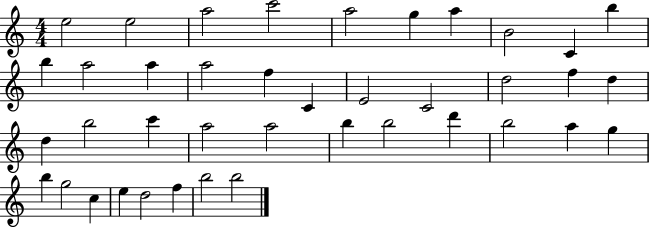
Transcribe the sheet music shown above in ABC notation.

X:1
T:
M:4/4
L:1/8
K:C
e4 e4 | a4 c'4 | a4 g2 a2 | B4 C2 b2 |
b2 a4 a2 | a4 f2 C2 | E4 C4 | d4 f2 d2 |
d2 b4 c'2 | a4 a4 | b2 b4 d'2 | b4 a2 g2 |
b2 g4 c2 | e2 d4 f2 | b4 b4 |]